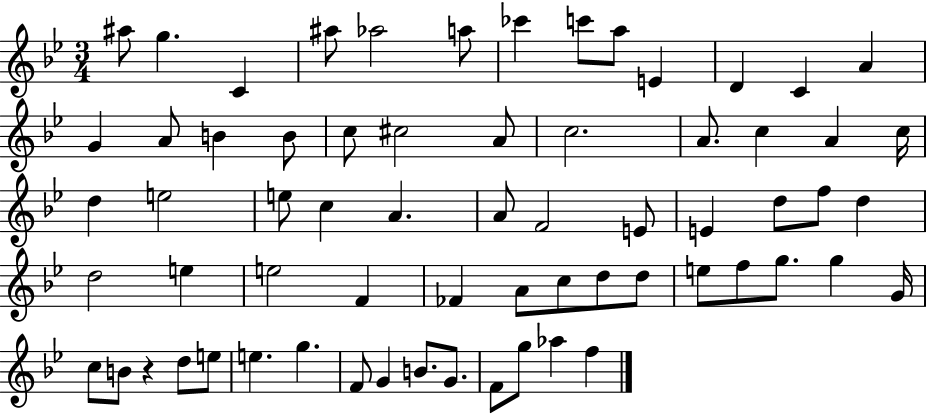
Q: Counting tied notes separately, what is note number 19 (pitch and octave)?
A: C#5